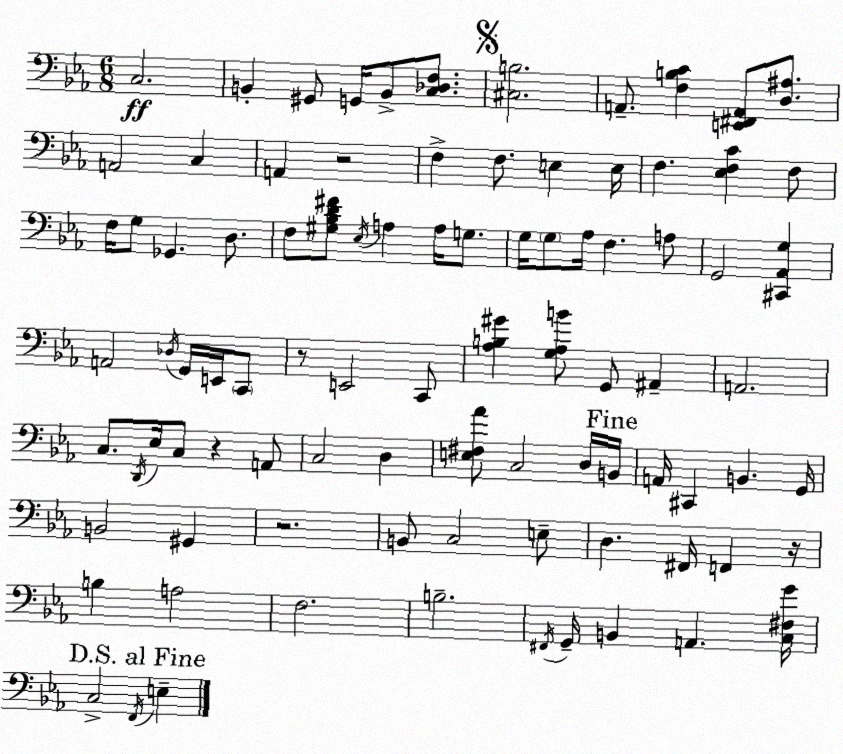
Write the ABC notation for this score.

X:1
T:
M:6/8
L:1/8
K:Eb clef=bass
!ff!C,6 | .=B,,2 ^G,, =G,,/2 !accent!=B,, [C,_D,F,]3/2 !segno!| [^C,=B,]6 | !tenuto!=A,,3/2 [F,=B,C]2 [=E,,^F,,=A,,] [D,^A,]3/2 |
=A,,4 C,2 | =A,,2 z4 | !accent!F,2 F,3/2 =E,2 =E,/2 | F,3 [E,F,C]2 F, |
F,/2 G, _G,,3 D,3/2 | F, [^G,B,D^F] {/E,/2} =A,2 =A,/2 =G,3/2 | G,/2 G, A,/2 F,3 =A, | G,,4 [^C,,A,,G,]2 |
=A,,4 {/_D,/2} G,,/2 =E,,/2 C,, | z =E,,4 C,, | [A,=B,^G]2 [=G,A,=B] =G,, !tenuto!^A,,2 | =A,,6 |
C,3/2 {/D,,/2} E,/2 C, z2 =A,, | C,4 D,2 | [=E,^F,A] C,4 D,/2 =B,,/2 "^Fine"| =A,,/2 ^C,,2 =B,,3 G,,/2 |
=B,,4 ^G,,2 | z6 | =B,, C,4 !tenuto!=E, | D,3 ^F,,/2 =F,,2 z/2 |
=B,2 =A,4 | F,6 | !tenuto!=B,6 | {/^F,,/2} !tenuto!G,,/2 =B,,2 =A,,3 [C,^F,G]/2 |
!accent!C,4 {/F,,/2} !tenuto!=E,2 "^D.S. al Fine"|]